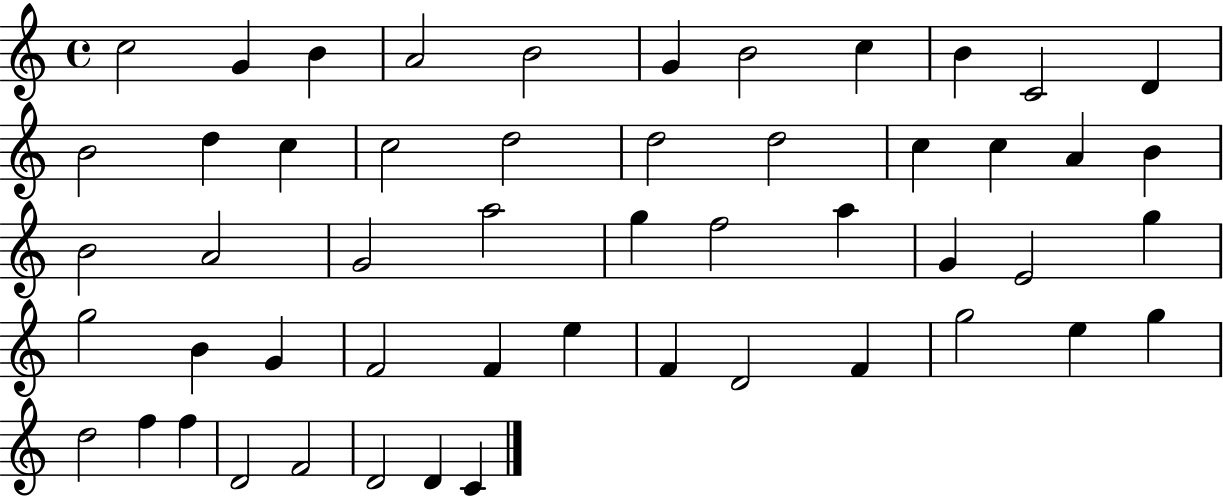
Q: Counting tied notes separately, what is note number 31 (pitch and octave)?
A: E4